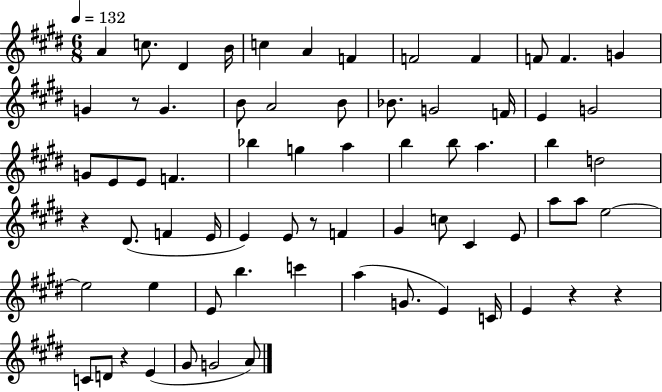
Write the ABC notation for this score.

X:1
T:
M:6/8
L:1/8
Q:1/4=132
K:E
A2 =c3/2 D2 B/2 | =c2 A2 =F2 | =F4 =F2 | =F =F3 =G2 |
=G2 z =G3 | B A4 B | _B3/2 =G4 =F/2 | E2 =G4 |
=G E E =F3 | _b2 =g2 a2 | b2 b a3 | b2 =d4 |
z2 (D3/2 =F2 E/2 | E2) E z =F2 | G2 =c ^C2 E | a a e4- |
e4 e2 | E b3 =c'2 | (a2 =G3/2 E2) =C/2 | E2 z2 z2 |
=C =D z2 (E2 | G =G4 A) |]